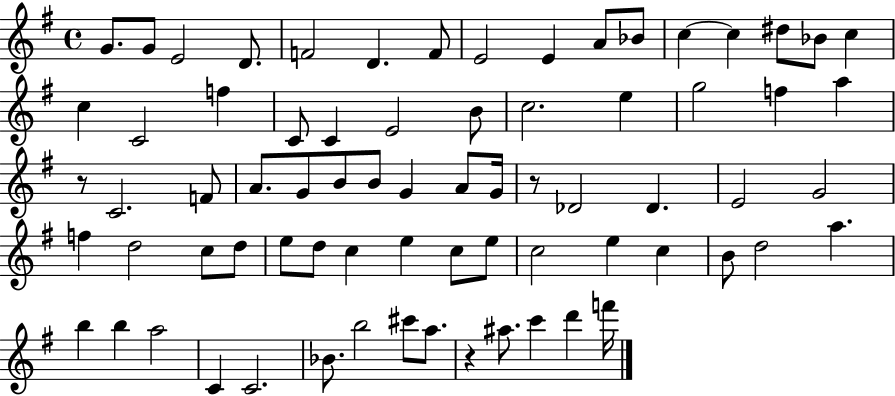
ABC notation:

X:1
T:
M:C
L:1/8
K:G
G3/2 G E4 D3/2 | =F4 D3 =F | E4 E2 A _B | c2- c2 ^d _B c2 |
c2 C4 =f2 | C C2 E4 B | c6 e2 | g4 =f2 a2 |
z C6 =F | A3/2 G B B G2 A G/2 | z _D4 _D3 | E4 G4 |
=f2 d4 c d | e d c2 e2 c e | c4 e2 c2 | B d4 a3 |
b2 b2 a4 | C2 C6 | _B3/2 =b4 ^c' a3/2 | z2 ^a3/2 c'2 d'2 =f'/2 |]